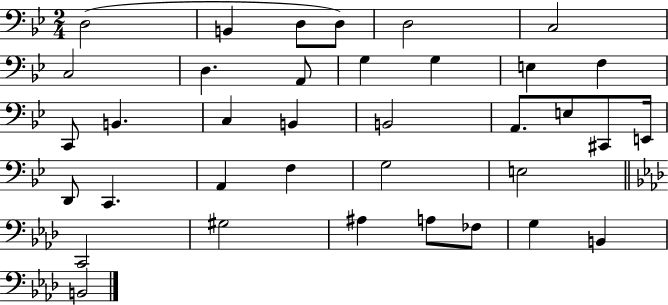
X:1
T:
M:2/4
L:1/8
K:Bb clef=bass
(D,4 | =B,,2 D, D,) | D,4 | C,4 |
C,4 | D,3 A,, | G,2 G,2 | =E,2 F,2 |
C,, =B,,3 | C,2 =B,,2 | =B,,4 | A,,3/2 =E, ^C,, =E,,/2 |
D,, C,,3 | A,,2 F,2 | G,4 | =E,4 ||
K:Ab clef=bass
C,,4 | ^G,4 | ^A,2 =A, _F, | G,2 =B,,2 |
=B,,4 |]